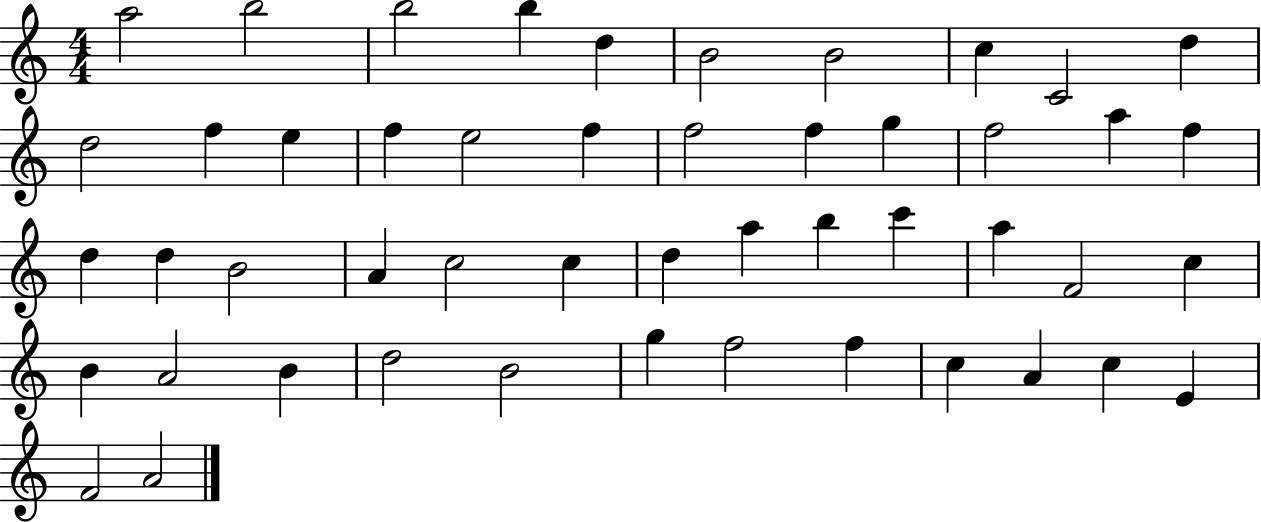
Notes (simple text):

A5/h B5/h B5/h B5/q D5/q B4/h B4/h C5/q C4/h D5/q D5/h F5/q E5/q F5/q E5/h F5/q F5/h F5/q G5/q F5/h A5/q F5/q D5/q D5/q B4/h A4/q C5/h C5/q D5/q A5/q B5/q C6/q A5/q F4/h C5/q B4/q A4/h B4/q D5/h B4/h G5/q F5/h F5/q C5/q A4/q C5/q E4/q F4/h A4/h